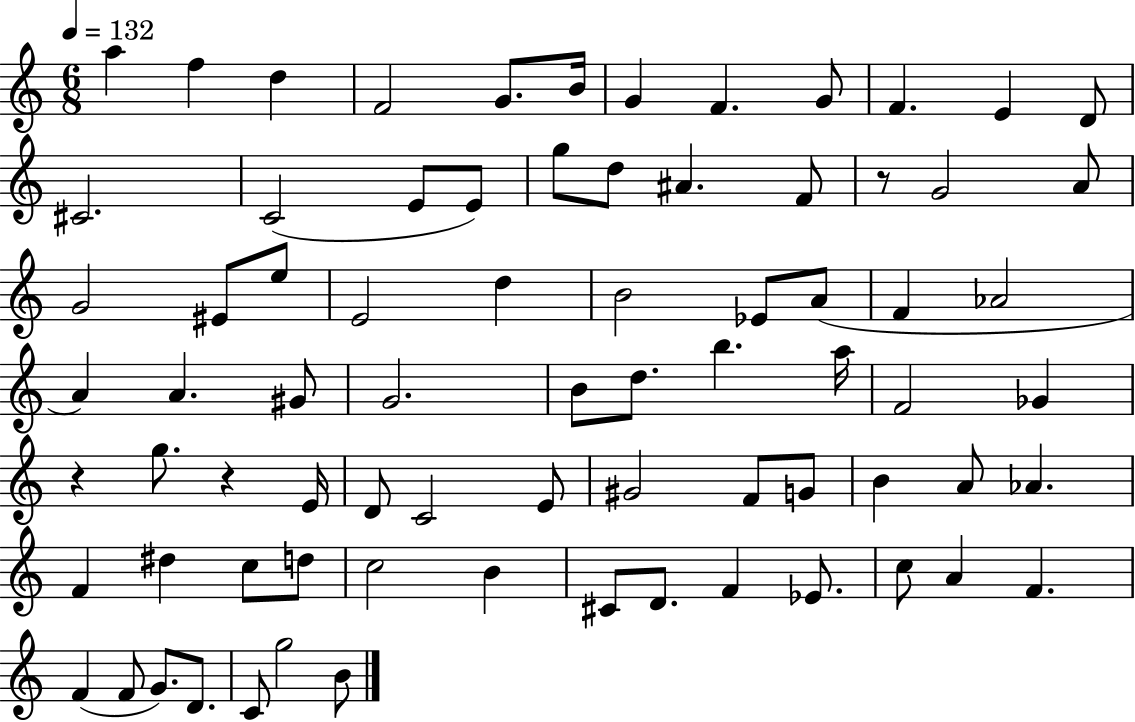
A5/q F5/q D5/q F4/h G4/e. B4/s G4/q F4/q. G4/e F4/q. E4/q D4/e C#4/h. C4/h E4/e E4/e G5/e D5/e A#4/q. F4/e R/e G4/h A4/e G4/h E#4/e E5/e E4/h D5/q B4/h Eb4/e A4/e F4/q Ab4/h A4/q A4/q. G#4/e G4/h. B4/e D5/e. B5/q. A5/s F4/h Gb4/q R/q G5/e. R/q E4/s D4/e C4/h E4/e G#4/h F4/e G4/e B4/q A4/e Ab4/q. F4/q D#5/q C5/e D5/e C5/h B4/q C#4/e D4/e. F4/q Eb4/e. C5/e A4/q F4/q. F4/q F4/e G4/e. D4/e. C4/e G5/h B4/e